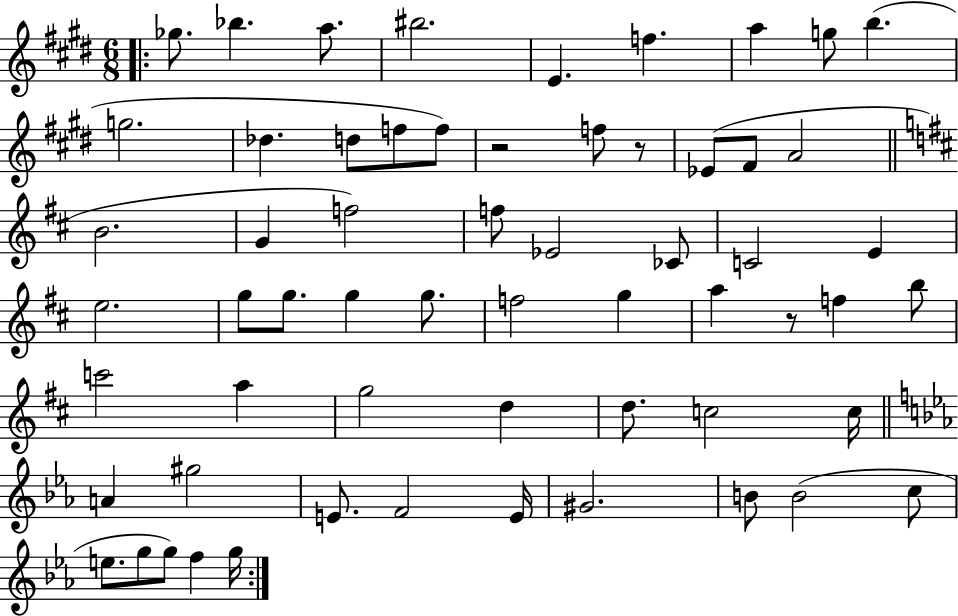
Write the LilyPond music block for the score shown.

{
  \clef treble
  \numericTimeSignature
  \time 6/8
  \key e \major
  \repeat volta 2 { \bar ".|:" ges''8. bes''4. a''8. | bis''2. | e'4. f''4. | a''4 g''8 b''4.( | \break g''2. | des''4. d''8 f''8 f''8) | r2 f''8 r8 | ees'8( fis'8 a'2 | \break \bar "||" \break \key b \minor b'2. | g'4 f''2) | f''8 ees'2 ces'8 | c'2 e'4 | \break e''2. | g''8 g''8. g''4 g''8. | f''2 g''4 | a''4 r8 f''4 b''8 | \break c'''2 a''4 | g''2 d''4 | d''8. c''2 c''16 | \bar "||" \break \key c \minor a'4 gis''2 | e'8. f'2 e'16 | gis'2. | b'8 b'2( c''8 | \break e''8. g''8 g''8) f''4 g''16 | }
}